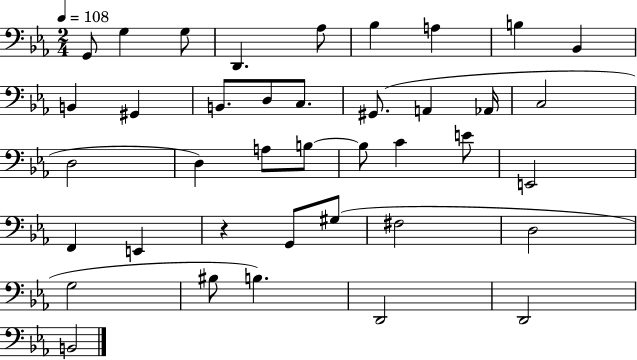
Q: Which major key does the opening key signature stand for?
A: Eb major